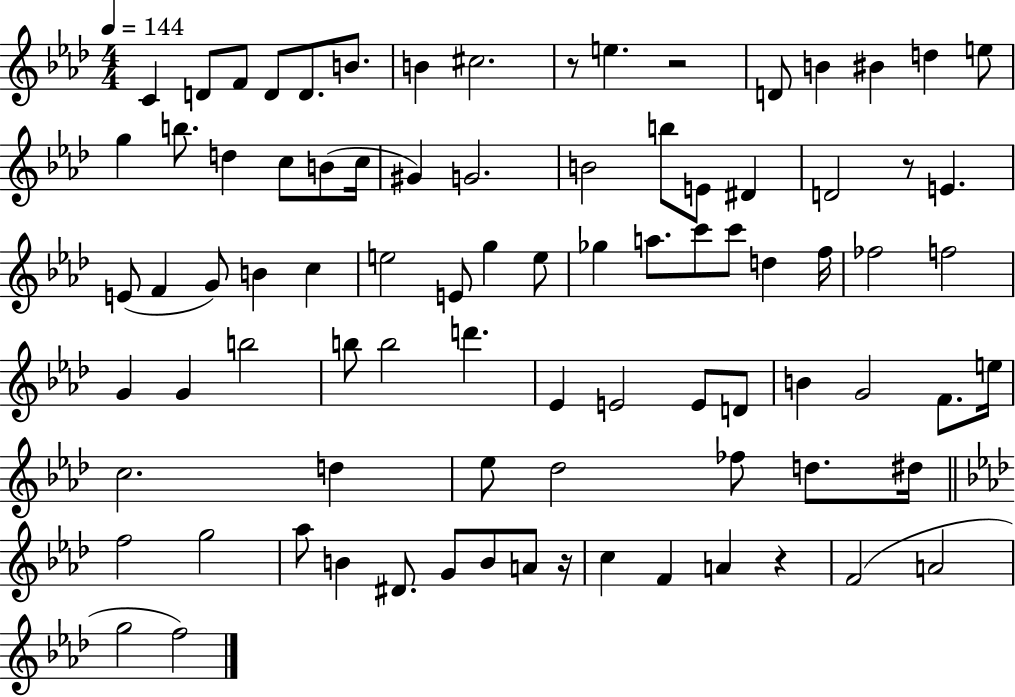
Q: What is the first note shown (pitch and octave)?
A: C4